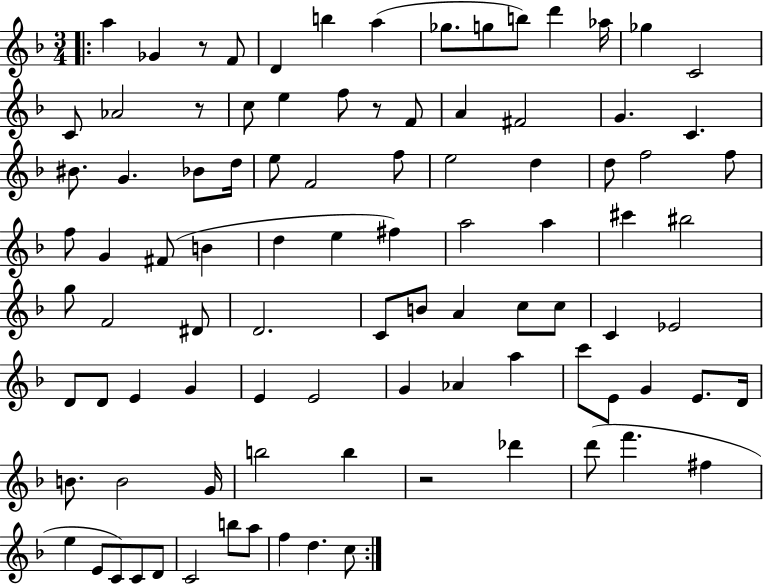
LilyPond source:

{
  \clef treble
  \numericTimeSignature
  \time 3/4
  \key f \major
  \repeat volta 2 { \bar ".|:" a''4 ges'4 r8 f'8 | d'4 b''4 a''4( | ges''8. g''8 b''8) d'''4 aes''16 | ges''4 c'2 | \break c'8 aes'2 r8 | c''8 e''4 f''8 r8 f'8 | a'4 fis'2 | g'4. c'4. | \break bis'8. g'4. bes'8 d''16 | e''8 f'2 f''8 | e''2 d''4 | d''8 f''2 f''8 | \break f''8 g'4 fis'8( b'4 | d''4 e''4 fis''4) | a''2 a''4 | cis'''4 bis''2 | \break g''8 f'2 dis'8 | d'2. | c'8 b'8 a'4 c''8 c''8 | c'4 ees'2 | \break d'8 d'8 e'4 g'4 | e'4 e'2 | g'4 aes'4 a''4 | c'''8 e'8 g'4 e'8. d'16 | \break b'8. b'2 g'16 | b''2 b''4 | r2 des'''4 | d'''8( f'''4. fis''4 | \break e''4 e'8 c'8) c'8 d'8 | c'2 b''8 a''8 | f''4 d''4. c''8 | }
}